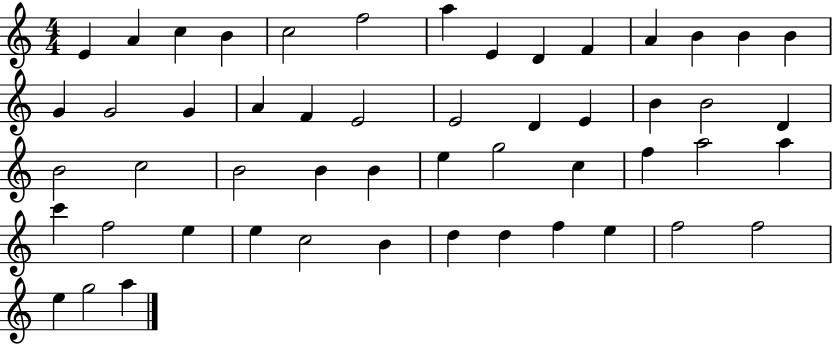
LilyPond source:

{
  \clef treble
  \numericTimeSignature
  \time 4/4
  \key c \major
  e'4 a'4 c''4 b'4 | c''2 f''2 | a''4 e'4 d'4 f'4 | a'4 b'4 b'4 b'4 | \break g'4 g'2 g'4 | a'4 f'4 e'2 | e'2 d'4 e'4 | b'4 b'2 d'4 | \break b'2 c''2 | b'2 b'4 b'4 | e''4 g''2 c''4 | f''4 a''2 a''4 | \break c'''4 f''2 e''4 | e''4 c''2 b'4 | d''4 d''4 f''4 e''4 | f''2 f''2 | \break e''4 g''2 a''4 | \bar "|."
}